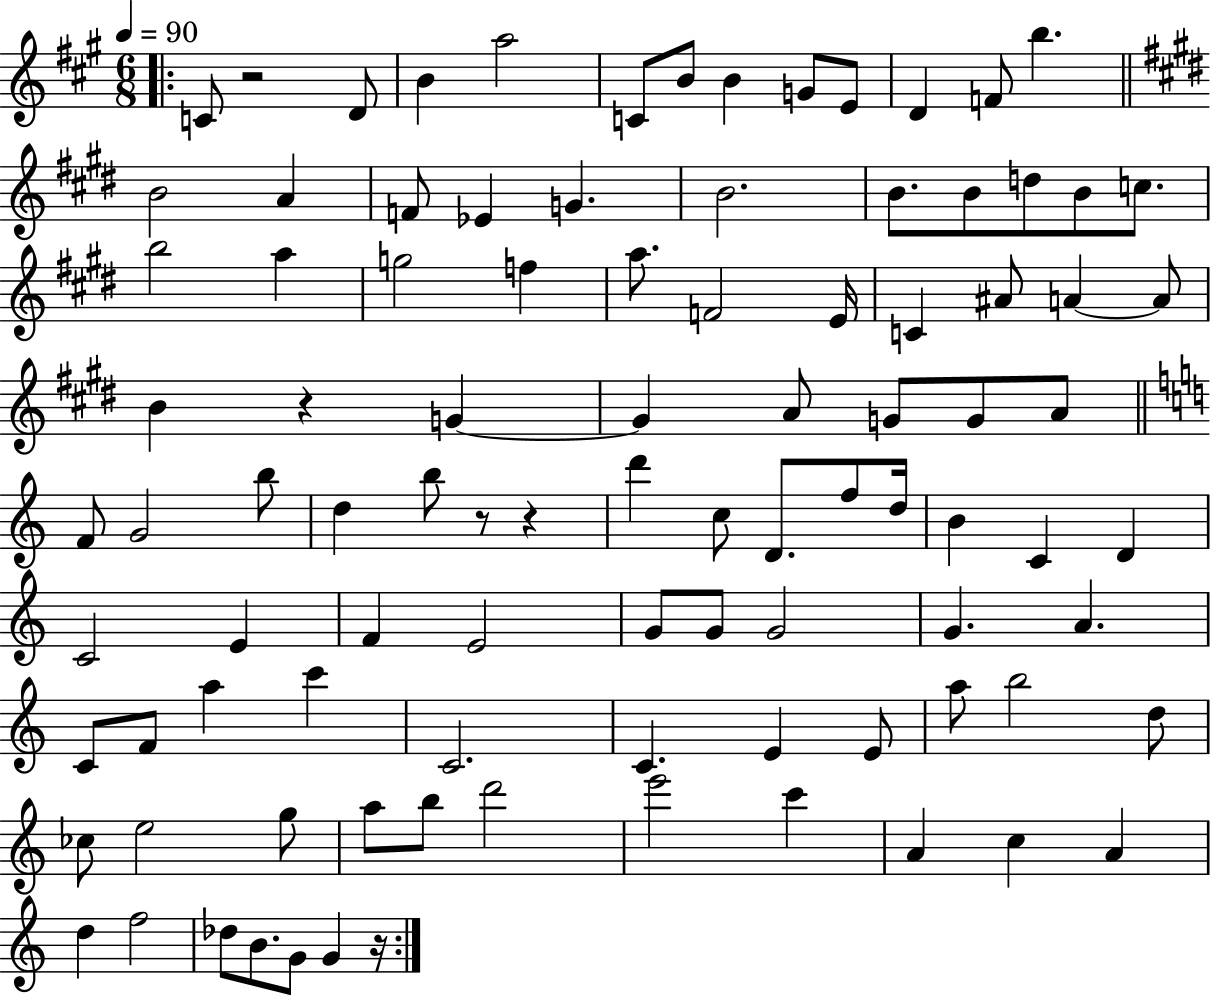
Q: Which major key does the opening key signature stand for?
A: A major